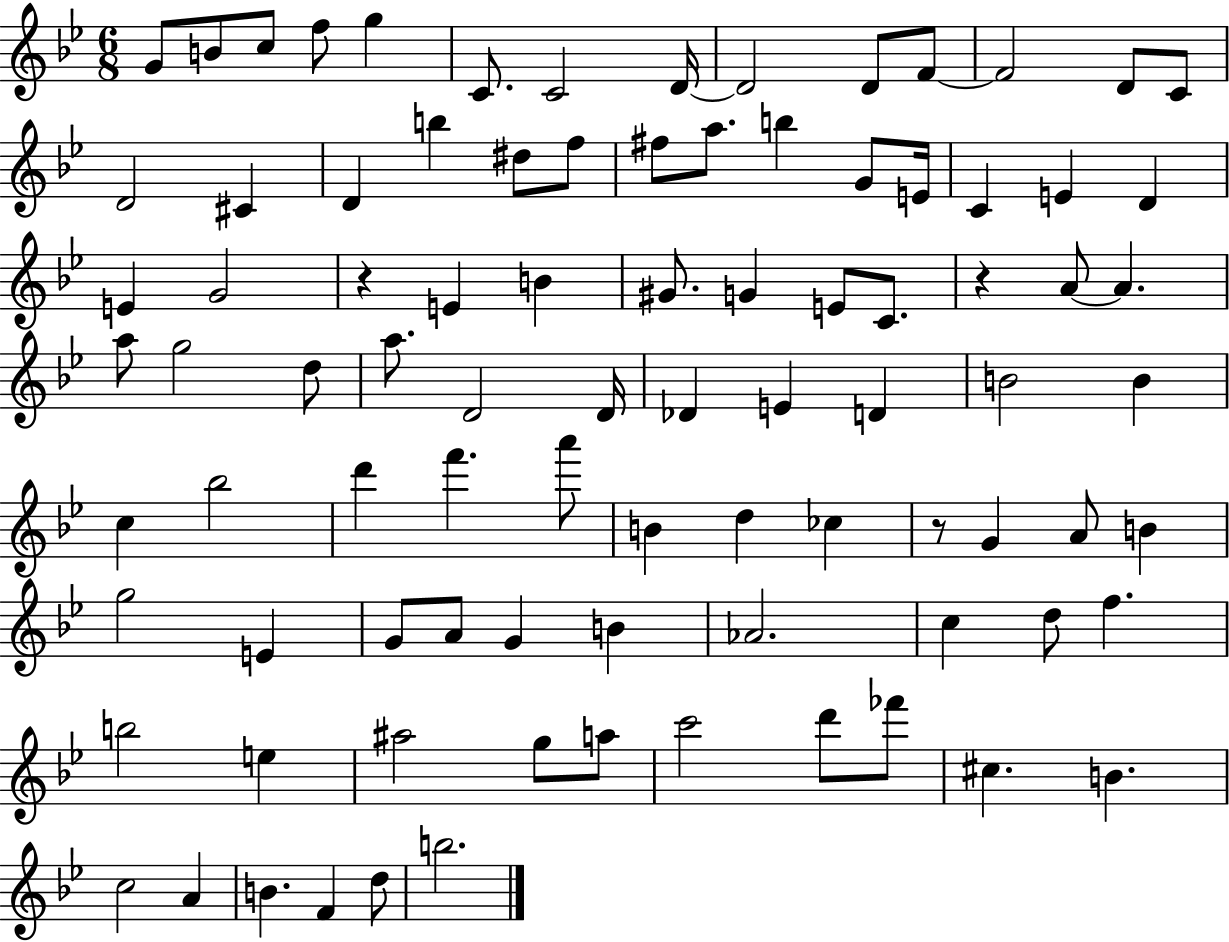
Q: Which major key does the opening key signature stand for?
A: Bb major